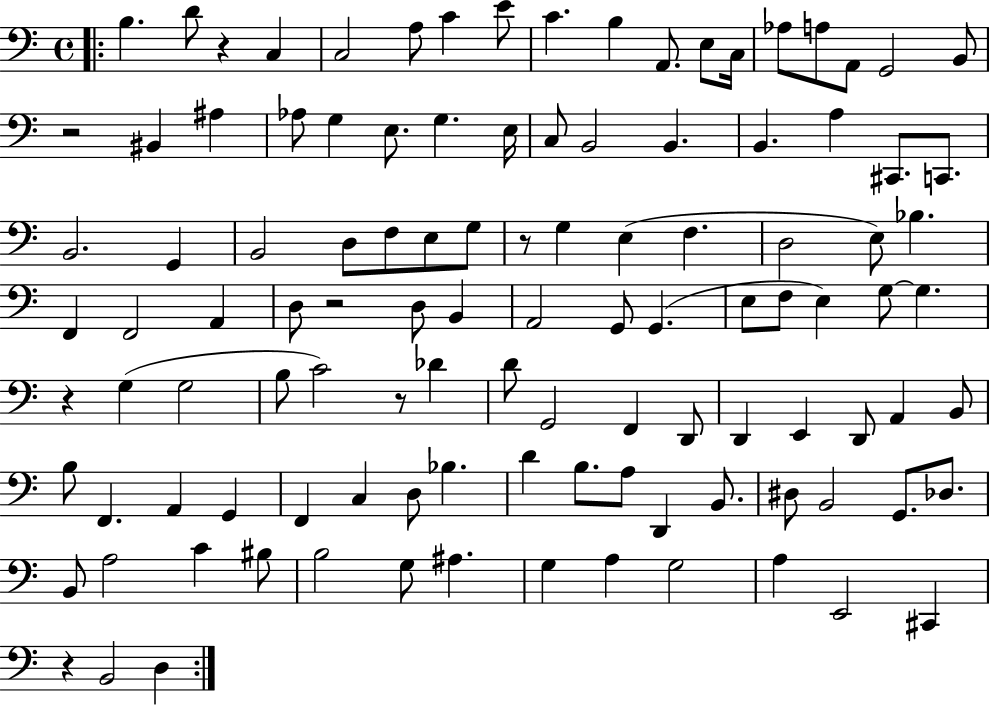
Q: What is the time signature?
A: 4/4